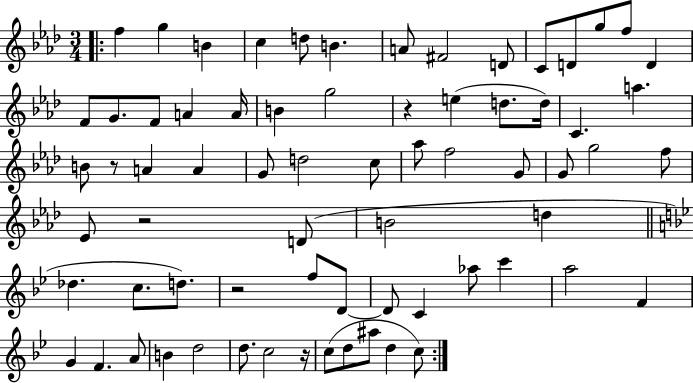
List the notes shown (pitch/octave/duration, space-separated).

F5/q G5/q B4/q C5/q D5/e B4/q. A4/e F#4/h D4/e C4/e D4/e G5/e F5/e D4/q F4/e G4/e. F4/e A4/q A4/s B4/q G5/h R/q E5/q D5/e. D5/s C4/q. A5/q. B4/e R/e A4/q A4/q G4/e D5/h C5/e Ab5/e F5/h G4/e G4/e G5/h F5/e Eb4/e R/h D4/e B4/h D5/q Db5/q. C5/e. D5/e. R/h F5/e D4/e D4/e C4/q Ab5/e C6/q A5/h F4/q G4/q F4/q. A4/e B4/q D5/h D5/e. C5/h R/s C5/e D5/e A#5/e D5/q C5/e